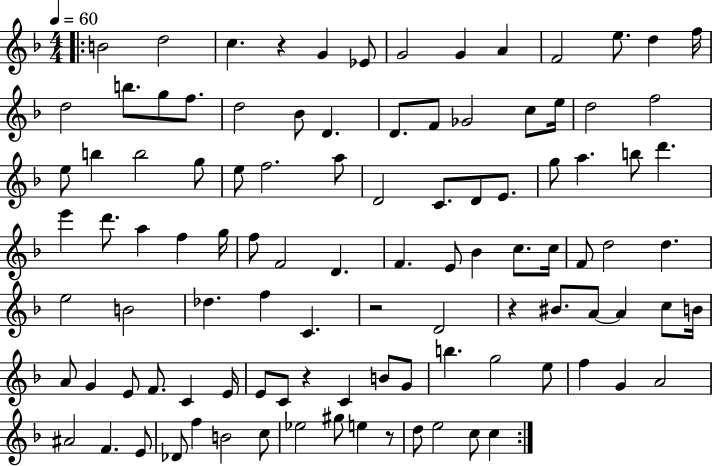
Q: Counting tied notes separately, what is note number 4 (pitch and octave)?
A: G4